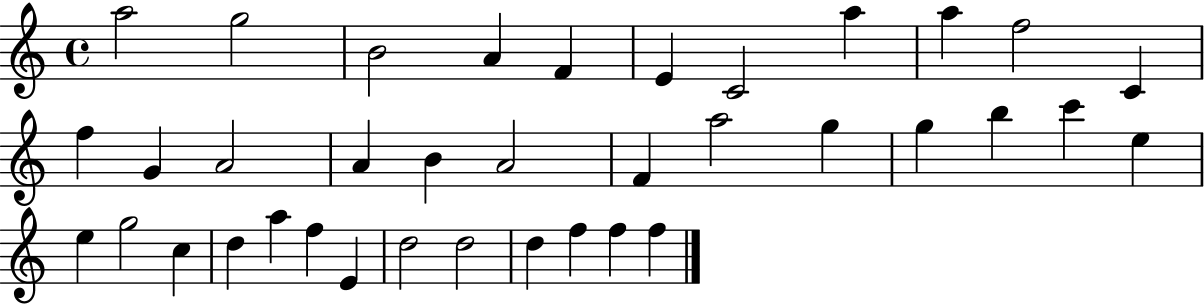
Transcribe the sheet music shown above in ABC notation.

X:1
T:
M:C
L:1/8
K:C
a4 g4 | B4 A2 F2 | E2 C4 a2 | a2 f4 C2 |
f2 G2 A4 | A2 B2 A4 | F2 a4 g2 | g2 b2 c'2 e2 |
e2 g4 c2 | d2 a2 f2 E2 | d4 d4 | d2 f2 f2 f2 |]